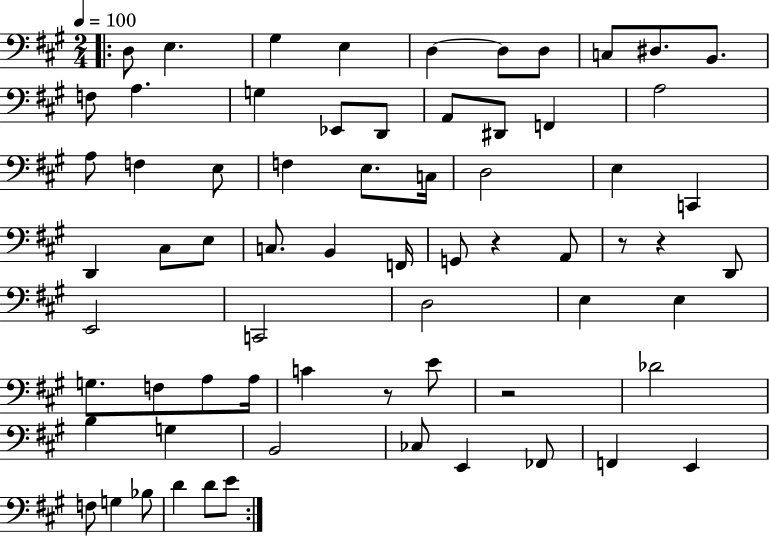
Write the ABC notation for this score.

X:1
T:
M:2/4
L:1/8
Q:1/4=100
K:A clef=bass
|: D, E,3 | G,2 E,2 | D,2- D, D, | =C, ^D,3/2 B,,3/2 |
=F, A,3 | =G,2 _E,, D,, | A,, ^D,, =F,,2 | A,4 |
A, =F,2 E, | =F,2 E,3/2 =C,/2 | D,4 | E,2 =C,,2 |
D,,2 C, E, | =C,3/2 B,,2 =F,,/2 | =G,, z2 A,, | z z2 D,, |
E,,4 | =C,,4 | D,4 | E,2 E,2 |
=G,3/2 =F, A, A,/2 | =C2 z E | z4 | _D4 |
B,2 =G,2 | B,,4 | _C, E,,2 _F,, | =F,,2 E,,2 |
=F, =G,2 _B, | D2 D E :|